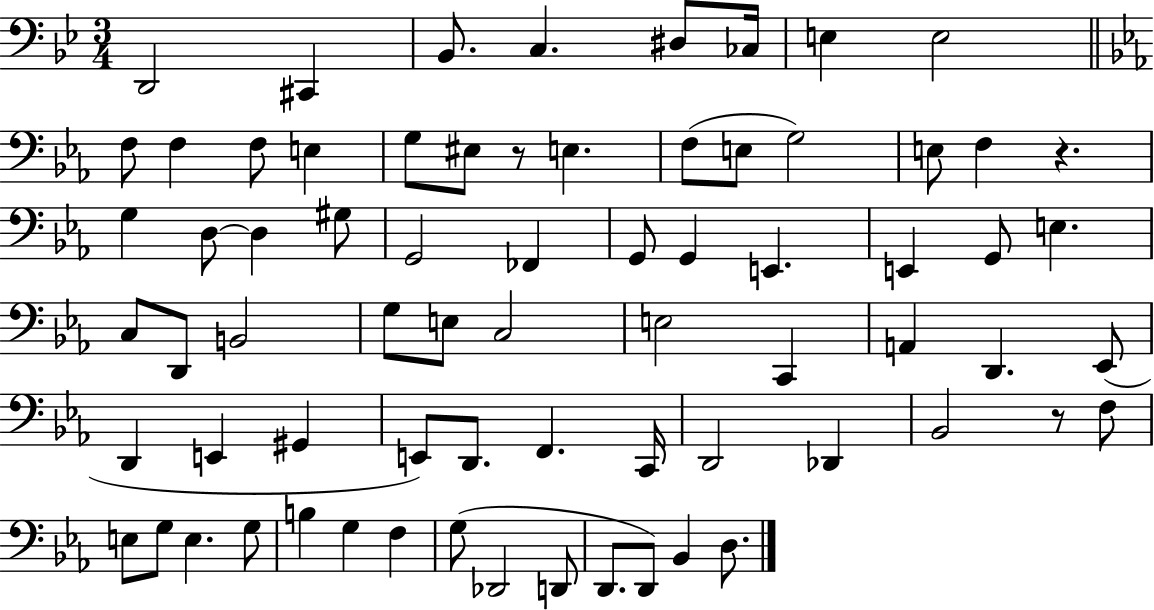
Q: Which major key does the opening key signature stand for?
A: Bb major